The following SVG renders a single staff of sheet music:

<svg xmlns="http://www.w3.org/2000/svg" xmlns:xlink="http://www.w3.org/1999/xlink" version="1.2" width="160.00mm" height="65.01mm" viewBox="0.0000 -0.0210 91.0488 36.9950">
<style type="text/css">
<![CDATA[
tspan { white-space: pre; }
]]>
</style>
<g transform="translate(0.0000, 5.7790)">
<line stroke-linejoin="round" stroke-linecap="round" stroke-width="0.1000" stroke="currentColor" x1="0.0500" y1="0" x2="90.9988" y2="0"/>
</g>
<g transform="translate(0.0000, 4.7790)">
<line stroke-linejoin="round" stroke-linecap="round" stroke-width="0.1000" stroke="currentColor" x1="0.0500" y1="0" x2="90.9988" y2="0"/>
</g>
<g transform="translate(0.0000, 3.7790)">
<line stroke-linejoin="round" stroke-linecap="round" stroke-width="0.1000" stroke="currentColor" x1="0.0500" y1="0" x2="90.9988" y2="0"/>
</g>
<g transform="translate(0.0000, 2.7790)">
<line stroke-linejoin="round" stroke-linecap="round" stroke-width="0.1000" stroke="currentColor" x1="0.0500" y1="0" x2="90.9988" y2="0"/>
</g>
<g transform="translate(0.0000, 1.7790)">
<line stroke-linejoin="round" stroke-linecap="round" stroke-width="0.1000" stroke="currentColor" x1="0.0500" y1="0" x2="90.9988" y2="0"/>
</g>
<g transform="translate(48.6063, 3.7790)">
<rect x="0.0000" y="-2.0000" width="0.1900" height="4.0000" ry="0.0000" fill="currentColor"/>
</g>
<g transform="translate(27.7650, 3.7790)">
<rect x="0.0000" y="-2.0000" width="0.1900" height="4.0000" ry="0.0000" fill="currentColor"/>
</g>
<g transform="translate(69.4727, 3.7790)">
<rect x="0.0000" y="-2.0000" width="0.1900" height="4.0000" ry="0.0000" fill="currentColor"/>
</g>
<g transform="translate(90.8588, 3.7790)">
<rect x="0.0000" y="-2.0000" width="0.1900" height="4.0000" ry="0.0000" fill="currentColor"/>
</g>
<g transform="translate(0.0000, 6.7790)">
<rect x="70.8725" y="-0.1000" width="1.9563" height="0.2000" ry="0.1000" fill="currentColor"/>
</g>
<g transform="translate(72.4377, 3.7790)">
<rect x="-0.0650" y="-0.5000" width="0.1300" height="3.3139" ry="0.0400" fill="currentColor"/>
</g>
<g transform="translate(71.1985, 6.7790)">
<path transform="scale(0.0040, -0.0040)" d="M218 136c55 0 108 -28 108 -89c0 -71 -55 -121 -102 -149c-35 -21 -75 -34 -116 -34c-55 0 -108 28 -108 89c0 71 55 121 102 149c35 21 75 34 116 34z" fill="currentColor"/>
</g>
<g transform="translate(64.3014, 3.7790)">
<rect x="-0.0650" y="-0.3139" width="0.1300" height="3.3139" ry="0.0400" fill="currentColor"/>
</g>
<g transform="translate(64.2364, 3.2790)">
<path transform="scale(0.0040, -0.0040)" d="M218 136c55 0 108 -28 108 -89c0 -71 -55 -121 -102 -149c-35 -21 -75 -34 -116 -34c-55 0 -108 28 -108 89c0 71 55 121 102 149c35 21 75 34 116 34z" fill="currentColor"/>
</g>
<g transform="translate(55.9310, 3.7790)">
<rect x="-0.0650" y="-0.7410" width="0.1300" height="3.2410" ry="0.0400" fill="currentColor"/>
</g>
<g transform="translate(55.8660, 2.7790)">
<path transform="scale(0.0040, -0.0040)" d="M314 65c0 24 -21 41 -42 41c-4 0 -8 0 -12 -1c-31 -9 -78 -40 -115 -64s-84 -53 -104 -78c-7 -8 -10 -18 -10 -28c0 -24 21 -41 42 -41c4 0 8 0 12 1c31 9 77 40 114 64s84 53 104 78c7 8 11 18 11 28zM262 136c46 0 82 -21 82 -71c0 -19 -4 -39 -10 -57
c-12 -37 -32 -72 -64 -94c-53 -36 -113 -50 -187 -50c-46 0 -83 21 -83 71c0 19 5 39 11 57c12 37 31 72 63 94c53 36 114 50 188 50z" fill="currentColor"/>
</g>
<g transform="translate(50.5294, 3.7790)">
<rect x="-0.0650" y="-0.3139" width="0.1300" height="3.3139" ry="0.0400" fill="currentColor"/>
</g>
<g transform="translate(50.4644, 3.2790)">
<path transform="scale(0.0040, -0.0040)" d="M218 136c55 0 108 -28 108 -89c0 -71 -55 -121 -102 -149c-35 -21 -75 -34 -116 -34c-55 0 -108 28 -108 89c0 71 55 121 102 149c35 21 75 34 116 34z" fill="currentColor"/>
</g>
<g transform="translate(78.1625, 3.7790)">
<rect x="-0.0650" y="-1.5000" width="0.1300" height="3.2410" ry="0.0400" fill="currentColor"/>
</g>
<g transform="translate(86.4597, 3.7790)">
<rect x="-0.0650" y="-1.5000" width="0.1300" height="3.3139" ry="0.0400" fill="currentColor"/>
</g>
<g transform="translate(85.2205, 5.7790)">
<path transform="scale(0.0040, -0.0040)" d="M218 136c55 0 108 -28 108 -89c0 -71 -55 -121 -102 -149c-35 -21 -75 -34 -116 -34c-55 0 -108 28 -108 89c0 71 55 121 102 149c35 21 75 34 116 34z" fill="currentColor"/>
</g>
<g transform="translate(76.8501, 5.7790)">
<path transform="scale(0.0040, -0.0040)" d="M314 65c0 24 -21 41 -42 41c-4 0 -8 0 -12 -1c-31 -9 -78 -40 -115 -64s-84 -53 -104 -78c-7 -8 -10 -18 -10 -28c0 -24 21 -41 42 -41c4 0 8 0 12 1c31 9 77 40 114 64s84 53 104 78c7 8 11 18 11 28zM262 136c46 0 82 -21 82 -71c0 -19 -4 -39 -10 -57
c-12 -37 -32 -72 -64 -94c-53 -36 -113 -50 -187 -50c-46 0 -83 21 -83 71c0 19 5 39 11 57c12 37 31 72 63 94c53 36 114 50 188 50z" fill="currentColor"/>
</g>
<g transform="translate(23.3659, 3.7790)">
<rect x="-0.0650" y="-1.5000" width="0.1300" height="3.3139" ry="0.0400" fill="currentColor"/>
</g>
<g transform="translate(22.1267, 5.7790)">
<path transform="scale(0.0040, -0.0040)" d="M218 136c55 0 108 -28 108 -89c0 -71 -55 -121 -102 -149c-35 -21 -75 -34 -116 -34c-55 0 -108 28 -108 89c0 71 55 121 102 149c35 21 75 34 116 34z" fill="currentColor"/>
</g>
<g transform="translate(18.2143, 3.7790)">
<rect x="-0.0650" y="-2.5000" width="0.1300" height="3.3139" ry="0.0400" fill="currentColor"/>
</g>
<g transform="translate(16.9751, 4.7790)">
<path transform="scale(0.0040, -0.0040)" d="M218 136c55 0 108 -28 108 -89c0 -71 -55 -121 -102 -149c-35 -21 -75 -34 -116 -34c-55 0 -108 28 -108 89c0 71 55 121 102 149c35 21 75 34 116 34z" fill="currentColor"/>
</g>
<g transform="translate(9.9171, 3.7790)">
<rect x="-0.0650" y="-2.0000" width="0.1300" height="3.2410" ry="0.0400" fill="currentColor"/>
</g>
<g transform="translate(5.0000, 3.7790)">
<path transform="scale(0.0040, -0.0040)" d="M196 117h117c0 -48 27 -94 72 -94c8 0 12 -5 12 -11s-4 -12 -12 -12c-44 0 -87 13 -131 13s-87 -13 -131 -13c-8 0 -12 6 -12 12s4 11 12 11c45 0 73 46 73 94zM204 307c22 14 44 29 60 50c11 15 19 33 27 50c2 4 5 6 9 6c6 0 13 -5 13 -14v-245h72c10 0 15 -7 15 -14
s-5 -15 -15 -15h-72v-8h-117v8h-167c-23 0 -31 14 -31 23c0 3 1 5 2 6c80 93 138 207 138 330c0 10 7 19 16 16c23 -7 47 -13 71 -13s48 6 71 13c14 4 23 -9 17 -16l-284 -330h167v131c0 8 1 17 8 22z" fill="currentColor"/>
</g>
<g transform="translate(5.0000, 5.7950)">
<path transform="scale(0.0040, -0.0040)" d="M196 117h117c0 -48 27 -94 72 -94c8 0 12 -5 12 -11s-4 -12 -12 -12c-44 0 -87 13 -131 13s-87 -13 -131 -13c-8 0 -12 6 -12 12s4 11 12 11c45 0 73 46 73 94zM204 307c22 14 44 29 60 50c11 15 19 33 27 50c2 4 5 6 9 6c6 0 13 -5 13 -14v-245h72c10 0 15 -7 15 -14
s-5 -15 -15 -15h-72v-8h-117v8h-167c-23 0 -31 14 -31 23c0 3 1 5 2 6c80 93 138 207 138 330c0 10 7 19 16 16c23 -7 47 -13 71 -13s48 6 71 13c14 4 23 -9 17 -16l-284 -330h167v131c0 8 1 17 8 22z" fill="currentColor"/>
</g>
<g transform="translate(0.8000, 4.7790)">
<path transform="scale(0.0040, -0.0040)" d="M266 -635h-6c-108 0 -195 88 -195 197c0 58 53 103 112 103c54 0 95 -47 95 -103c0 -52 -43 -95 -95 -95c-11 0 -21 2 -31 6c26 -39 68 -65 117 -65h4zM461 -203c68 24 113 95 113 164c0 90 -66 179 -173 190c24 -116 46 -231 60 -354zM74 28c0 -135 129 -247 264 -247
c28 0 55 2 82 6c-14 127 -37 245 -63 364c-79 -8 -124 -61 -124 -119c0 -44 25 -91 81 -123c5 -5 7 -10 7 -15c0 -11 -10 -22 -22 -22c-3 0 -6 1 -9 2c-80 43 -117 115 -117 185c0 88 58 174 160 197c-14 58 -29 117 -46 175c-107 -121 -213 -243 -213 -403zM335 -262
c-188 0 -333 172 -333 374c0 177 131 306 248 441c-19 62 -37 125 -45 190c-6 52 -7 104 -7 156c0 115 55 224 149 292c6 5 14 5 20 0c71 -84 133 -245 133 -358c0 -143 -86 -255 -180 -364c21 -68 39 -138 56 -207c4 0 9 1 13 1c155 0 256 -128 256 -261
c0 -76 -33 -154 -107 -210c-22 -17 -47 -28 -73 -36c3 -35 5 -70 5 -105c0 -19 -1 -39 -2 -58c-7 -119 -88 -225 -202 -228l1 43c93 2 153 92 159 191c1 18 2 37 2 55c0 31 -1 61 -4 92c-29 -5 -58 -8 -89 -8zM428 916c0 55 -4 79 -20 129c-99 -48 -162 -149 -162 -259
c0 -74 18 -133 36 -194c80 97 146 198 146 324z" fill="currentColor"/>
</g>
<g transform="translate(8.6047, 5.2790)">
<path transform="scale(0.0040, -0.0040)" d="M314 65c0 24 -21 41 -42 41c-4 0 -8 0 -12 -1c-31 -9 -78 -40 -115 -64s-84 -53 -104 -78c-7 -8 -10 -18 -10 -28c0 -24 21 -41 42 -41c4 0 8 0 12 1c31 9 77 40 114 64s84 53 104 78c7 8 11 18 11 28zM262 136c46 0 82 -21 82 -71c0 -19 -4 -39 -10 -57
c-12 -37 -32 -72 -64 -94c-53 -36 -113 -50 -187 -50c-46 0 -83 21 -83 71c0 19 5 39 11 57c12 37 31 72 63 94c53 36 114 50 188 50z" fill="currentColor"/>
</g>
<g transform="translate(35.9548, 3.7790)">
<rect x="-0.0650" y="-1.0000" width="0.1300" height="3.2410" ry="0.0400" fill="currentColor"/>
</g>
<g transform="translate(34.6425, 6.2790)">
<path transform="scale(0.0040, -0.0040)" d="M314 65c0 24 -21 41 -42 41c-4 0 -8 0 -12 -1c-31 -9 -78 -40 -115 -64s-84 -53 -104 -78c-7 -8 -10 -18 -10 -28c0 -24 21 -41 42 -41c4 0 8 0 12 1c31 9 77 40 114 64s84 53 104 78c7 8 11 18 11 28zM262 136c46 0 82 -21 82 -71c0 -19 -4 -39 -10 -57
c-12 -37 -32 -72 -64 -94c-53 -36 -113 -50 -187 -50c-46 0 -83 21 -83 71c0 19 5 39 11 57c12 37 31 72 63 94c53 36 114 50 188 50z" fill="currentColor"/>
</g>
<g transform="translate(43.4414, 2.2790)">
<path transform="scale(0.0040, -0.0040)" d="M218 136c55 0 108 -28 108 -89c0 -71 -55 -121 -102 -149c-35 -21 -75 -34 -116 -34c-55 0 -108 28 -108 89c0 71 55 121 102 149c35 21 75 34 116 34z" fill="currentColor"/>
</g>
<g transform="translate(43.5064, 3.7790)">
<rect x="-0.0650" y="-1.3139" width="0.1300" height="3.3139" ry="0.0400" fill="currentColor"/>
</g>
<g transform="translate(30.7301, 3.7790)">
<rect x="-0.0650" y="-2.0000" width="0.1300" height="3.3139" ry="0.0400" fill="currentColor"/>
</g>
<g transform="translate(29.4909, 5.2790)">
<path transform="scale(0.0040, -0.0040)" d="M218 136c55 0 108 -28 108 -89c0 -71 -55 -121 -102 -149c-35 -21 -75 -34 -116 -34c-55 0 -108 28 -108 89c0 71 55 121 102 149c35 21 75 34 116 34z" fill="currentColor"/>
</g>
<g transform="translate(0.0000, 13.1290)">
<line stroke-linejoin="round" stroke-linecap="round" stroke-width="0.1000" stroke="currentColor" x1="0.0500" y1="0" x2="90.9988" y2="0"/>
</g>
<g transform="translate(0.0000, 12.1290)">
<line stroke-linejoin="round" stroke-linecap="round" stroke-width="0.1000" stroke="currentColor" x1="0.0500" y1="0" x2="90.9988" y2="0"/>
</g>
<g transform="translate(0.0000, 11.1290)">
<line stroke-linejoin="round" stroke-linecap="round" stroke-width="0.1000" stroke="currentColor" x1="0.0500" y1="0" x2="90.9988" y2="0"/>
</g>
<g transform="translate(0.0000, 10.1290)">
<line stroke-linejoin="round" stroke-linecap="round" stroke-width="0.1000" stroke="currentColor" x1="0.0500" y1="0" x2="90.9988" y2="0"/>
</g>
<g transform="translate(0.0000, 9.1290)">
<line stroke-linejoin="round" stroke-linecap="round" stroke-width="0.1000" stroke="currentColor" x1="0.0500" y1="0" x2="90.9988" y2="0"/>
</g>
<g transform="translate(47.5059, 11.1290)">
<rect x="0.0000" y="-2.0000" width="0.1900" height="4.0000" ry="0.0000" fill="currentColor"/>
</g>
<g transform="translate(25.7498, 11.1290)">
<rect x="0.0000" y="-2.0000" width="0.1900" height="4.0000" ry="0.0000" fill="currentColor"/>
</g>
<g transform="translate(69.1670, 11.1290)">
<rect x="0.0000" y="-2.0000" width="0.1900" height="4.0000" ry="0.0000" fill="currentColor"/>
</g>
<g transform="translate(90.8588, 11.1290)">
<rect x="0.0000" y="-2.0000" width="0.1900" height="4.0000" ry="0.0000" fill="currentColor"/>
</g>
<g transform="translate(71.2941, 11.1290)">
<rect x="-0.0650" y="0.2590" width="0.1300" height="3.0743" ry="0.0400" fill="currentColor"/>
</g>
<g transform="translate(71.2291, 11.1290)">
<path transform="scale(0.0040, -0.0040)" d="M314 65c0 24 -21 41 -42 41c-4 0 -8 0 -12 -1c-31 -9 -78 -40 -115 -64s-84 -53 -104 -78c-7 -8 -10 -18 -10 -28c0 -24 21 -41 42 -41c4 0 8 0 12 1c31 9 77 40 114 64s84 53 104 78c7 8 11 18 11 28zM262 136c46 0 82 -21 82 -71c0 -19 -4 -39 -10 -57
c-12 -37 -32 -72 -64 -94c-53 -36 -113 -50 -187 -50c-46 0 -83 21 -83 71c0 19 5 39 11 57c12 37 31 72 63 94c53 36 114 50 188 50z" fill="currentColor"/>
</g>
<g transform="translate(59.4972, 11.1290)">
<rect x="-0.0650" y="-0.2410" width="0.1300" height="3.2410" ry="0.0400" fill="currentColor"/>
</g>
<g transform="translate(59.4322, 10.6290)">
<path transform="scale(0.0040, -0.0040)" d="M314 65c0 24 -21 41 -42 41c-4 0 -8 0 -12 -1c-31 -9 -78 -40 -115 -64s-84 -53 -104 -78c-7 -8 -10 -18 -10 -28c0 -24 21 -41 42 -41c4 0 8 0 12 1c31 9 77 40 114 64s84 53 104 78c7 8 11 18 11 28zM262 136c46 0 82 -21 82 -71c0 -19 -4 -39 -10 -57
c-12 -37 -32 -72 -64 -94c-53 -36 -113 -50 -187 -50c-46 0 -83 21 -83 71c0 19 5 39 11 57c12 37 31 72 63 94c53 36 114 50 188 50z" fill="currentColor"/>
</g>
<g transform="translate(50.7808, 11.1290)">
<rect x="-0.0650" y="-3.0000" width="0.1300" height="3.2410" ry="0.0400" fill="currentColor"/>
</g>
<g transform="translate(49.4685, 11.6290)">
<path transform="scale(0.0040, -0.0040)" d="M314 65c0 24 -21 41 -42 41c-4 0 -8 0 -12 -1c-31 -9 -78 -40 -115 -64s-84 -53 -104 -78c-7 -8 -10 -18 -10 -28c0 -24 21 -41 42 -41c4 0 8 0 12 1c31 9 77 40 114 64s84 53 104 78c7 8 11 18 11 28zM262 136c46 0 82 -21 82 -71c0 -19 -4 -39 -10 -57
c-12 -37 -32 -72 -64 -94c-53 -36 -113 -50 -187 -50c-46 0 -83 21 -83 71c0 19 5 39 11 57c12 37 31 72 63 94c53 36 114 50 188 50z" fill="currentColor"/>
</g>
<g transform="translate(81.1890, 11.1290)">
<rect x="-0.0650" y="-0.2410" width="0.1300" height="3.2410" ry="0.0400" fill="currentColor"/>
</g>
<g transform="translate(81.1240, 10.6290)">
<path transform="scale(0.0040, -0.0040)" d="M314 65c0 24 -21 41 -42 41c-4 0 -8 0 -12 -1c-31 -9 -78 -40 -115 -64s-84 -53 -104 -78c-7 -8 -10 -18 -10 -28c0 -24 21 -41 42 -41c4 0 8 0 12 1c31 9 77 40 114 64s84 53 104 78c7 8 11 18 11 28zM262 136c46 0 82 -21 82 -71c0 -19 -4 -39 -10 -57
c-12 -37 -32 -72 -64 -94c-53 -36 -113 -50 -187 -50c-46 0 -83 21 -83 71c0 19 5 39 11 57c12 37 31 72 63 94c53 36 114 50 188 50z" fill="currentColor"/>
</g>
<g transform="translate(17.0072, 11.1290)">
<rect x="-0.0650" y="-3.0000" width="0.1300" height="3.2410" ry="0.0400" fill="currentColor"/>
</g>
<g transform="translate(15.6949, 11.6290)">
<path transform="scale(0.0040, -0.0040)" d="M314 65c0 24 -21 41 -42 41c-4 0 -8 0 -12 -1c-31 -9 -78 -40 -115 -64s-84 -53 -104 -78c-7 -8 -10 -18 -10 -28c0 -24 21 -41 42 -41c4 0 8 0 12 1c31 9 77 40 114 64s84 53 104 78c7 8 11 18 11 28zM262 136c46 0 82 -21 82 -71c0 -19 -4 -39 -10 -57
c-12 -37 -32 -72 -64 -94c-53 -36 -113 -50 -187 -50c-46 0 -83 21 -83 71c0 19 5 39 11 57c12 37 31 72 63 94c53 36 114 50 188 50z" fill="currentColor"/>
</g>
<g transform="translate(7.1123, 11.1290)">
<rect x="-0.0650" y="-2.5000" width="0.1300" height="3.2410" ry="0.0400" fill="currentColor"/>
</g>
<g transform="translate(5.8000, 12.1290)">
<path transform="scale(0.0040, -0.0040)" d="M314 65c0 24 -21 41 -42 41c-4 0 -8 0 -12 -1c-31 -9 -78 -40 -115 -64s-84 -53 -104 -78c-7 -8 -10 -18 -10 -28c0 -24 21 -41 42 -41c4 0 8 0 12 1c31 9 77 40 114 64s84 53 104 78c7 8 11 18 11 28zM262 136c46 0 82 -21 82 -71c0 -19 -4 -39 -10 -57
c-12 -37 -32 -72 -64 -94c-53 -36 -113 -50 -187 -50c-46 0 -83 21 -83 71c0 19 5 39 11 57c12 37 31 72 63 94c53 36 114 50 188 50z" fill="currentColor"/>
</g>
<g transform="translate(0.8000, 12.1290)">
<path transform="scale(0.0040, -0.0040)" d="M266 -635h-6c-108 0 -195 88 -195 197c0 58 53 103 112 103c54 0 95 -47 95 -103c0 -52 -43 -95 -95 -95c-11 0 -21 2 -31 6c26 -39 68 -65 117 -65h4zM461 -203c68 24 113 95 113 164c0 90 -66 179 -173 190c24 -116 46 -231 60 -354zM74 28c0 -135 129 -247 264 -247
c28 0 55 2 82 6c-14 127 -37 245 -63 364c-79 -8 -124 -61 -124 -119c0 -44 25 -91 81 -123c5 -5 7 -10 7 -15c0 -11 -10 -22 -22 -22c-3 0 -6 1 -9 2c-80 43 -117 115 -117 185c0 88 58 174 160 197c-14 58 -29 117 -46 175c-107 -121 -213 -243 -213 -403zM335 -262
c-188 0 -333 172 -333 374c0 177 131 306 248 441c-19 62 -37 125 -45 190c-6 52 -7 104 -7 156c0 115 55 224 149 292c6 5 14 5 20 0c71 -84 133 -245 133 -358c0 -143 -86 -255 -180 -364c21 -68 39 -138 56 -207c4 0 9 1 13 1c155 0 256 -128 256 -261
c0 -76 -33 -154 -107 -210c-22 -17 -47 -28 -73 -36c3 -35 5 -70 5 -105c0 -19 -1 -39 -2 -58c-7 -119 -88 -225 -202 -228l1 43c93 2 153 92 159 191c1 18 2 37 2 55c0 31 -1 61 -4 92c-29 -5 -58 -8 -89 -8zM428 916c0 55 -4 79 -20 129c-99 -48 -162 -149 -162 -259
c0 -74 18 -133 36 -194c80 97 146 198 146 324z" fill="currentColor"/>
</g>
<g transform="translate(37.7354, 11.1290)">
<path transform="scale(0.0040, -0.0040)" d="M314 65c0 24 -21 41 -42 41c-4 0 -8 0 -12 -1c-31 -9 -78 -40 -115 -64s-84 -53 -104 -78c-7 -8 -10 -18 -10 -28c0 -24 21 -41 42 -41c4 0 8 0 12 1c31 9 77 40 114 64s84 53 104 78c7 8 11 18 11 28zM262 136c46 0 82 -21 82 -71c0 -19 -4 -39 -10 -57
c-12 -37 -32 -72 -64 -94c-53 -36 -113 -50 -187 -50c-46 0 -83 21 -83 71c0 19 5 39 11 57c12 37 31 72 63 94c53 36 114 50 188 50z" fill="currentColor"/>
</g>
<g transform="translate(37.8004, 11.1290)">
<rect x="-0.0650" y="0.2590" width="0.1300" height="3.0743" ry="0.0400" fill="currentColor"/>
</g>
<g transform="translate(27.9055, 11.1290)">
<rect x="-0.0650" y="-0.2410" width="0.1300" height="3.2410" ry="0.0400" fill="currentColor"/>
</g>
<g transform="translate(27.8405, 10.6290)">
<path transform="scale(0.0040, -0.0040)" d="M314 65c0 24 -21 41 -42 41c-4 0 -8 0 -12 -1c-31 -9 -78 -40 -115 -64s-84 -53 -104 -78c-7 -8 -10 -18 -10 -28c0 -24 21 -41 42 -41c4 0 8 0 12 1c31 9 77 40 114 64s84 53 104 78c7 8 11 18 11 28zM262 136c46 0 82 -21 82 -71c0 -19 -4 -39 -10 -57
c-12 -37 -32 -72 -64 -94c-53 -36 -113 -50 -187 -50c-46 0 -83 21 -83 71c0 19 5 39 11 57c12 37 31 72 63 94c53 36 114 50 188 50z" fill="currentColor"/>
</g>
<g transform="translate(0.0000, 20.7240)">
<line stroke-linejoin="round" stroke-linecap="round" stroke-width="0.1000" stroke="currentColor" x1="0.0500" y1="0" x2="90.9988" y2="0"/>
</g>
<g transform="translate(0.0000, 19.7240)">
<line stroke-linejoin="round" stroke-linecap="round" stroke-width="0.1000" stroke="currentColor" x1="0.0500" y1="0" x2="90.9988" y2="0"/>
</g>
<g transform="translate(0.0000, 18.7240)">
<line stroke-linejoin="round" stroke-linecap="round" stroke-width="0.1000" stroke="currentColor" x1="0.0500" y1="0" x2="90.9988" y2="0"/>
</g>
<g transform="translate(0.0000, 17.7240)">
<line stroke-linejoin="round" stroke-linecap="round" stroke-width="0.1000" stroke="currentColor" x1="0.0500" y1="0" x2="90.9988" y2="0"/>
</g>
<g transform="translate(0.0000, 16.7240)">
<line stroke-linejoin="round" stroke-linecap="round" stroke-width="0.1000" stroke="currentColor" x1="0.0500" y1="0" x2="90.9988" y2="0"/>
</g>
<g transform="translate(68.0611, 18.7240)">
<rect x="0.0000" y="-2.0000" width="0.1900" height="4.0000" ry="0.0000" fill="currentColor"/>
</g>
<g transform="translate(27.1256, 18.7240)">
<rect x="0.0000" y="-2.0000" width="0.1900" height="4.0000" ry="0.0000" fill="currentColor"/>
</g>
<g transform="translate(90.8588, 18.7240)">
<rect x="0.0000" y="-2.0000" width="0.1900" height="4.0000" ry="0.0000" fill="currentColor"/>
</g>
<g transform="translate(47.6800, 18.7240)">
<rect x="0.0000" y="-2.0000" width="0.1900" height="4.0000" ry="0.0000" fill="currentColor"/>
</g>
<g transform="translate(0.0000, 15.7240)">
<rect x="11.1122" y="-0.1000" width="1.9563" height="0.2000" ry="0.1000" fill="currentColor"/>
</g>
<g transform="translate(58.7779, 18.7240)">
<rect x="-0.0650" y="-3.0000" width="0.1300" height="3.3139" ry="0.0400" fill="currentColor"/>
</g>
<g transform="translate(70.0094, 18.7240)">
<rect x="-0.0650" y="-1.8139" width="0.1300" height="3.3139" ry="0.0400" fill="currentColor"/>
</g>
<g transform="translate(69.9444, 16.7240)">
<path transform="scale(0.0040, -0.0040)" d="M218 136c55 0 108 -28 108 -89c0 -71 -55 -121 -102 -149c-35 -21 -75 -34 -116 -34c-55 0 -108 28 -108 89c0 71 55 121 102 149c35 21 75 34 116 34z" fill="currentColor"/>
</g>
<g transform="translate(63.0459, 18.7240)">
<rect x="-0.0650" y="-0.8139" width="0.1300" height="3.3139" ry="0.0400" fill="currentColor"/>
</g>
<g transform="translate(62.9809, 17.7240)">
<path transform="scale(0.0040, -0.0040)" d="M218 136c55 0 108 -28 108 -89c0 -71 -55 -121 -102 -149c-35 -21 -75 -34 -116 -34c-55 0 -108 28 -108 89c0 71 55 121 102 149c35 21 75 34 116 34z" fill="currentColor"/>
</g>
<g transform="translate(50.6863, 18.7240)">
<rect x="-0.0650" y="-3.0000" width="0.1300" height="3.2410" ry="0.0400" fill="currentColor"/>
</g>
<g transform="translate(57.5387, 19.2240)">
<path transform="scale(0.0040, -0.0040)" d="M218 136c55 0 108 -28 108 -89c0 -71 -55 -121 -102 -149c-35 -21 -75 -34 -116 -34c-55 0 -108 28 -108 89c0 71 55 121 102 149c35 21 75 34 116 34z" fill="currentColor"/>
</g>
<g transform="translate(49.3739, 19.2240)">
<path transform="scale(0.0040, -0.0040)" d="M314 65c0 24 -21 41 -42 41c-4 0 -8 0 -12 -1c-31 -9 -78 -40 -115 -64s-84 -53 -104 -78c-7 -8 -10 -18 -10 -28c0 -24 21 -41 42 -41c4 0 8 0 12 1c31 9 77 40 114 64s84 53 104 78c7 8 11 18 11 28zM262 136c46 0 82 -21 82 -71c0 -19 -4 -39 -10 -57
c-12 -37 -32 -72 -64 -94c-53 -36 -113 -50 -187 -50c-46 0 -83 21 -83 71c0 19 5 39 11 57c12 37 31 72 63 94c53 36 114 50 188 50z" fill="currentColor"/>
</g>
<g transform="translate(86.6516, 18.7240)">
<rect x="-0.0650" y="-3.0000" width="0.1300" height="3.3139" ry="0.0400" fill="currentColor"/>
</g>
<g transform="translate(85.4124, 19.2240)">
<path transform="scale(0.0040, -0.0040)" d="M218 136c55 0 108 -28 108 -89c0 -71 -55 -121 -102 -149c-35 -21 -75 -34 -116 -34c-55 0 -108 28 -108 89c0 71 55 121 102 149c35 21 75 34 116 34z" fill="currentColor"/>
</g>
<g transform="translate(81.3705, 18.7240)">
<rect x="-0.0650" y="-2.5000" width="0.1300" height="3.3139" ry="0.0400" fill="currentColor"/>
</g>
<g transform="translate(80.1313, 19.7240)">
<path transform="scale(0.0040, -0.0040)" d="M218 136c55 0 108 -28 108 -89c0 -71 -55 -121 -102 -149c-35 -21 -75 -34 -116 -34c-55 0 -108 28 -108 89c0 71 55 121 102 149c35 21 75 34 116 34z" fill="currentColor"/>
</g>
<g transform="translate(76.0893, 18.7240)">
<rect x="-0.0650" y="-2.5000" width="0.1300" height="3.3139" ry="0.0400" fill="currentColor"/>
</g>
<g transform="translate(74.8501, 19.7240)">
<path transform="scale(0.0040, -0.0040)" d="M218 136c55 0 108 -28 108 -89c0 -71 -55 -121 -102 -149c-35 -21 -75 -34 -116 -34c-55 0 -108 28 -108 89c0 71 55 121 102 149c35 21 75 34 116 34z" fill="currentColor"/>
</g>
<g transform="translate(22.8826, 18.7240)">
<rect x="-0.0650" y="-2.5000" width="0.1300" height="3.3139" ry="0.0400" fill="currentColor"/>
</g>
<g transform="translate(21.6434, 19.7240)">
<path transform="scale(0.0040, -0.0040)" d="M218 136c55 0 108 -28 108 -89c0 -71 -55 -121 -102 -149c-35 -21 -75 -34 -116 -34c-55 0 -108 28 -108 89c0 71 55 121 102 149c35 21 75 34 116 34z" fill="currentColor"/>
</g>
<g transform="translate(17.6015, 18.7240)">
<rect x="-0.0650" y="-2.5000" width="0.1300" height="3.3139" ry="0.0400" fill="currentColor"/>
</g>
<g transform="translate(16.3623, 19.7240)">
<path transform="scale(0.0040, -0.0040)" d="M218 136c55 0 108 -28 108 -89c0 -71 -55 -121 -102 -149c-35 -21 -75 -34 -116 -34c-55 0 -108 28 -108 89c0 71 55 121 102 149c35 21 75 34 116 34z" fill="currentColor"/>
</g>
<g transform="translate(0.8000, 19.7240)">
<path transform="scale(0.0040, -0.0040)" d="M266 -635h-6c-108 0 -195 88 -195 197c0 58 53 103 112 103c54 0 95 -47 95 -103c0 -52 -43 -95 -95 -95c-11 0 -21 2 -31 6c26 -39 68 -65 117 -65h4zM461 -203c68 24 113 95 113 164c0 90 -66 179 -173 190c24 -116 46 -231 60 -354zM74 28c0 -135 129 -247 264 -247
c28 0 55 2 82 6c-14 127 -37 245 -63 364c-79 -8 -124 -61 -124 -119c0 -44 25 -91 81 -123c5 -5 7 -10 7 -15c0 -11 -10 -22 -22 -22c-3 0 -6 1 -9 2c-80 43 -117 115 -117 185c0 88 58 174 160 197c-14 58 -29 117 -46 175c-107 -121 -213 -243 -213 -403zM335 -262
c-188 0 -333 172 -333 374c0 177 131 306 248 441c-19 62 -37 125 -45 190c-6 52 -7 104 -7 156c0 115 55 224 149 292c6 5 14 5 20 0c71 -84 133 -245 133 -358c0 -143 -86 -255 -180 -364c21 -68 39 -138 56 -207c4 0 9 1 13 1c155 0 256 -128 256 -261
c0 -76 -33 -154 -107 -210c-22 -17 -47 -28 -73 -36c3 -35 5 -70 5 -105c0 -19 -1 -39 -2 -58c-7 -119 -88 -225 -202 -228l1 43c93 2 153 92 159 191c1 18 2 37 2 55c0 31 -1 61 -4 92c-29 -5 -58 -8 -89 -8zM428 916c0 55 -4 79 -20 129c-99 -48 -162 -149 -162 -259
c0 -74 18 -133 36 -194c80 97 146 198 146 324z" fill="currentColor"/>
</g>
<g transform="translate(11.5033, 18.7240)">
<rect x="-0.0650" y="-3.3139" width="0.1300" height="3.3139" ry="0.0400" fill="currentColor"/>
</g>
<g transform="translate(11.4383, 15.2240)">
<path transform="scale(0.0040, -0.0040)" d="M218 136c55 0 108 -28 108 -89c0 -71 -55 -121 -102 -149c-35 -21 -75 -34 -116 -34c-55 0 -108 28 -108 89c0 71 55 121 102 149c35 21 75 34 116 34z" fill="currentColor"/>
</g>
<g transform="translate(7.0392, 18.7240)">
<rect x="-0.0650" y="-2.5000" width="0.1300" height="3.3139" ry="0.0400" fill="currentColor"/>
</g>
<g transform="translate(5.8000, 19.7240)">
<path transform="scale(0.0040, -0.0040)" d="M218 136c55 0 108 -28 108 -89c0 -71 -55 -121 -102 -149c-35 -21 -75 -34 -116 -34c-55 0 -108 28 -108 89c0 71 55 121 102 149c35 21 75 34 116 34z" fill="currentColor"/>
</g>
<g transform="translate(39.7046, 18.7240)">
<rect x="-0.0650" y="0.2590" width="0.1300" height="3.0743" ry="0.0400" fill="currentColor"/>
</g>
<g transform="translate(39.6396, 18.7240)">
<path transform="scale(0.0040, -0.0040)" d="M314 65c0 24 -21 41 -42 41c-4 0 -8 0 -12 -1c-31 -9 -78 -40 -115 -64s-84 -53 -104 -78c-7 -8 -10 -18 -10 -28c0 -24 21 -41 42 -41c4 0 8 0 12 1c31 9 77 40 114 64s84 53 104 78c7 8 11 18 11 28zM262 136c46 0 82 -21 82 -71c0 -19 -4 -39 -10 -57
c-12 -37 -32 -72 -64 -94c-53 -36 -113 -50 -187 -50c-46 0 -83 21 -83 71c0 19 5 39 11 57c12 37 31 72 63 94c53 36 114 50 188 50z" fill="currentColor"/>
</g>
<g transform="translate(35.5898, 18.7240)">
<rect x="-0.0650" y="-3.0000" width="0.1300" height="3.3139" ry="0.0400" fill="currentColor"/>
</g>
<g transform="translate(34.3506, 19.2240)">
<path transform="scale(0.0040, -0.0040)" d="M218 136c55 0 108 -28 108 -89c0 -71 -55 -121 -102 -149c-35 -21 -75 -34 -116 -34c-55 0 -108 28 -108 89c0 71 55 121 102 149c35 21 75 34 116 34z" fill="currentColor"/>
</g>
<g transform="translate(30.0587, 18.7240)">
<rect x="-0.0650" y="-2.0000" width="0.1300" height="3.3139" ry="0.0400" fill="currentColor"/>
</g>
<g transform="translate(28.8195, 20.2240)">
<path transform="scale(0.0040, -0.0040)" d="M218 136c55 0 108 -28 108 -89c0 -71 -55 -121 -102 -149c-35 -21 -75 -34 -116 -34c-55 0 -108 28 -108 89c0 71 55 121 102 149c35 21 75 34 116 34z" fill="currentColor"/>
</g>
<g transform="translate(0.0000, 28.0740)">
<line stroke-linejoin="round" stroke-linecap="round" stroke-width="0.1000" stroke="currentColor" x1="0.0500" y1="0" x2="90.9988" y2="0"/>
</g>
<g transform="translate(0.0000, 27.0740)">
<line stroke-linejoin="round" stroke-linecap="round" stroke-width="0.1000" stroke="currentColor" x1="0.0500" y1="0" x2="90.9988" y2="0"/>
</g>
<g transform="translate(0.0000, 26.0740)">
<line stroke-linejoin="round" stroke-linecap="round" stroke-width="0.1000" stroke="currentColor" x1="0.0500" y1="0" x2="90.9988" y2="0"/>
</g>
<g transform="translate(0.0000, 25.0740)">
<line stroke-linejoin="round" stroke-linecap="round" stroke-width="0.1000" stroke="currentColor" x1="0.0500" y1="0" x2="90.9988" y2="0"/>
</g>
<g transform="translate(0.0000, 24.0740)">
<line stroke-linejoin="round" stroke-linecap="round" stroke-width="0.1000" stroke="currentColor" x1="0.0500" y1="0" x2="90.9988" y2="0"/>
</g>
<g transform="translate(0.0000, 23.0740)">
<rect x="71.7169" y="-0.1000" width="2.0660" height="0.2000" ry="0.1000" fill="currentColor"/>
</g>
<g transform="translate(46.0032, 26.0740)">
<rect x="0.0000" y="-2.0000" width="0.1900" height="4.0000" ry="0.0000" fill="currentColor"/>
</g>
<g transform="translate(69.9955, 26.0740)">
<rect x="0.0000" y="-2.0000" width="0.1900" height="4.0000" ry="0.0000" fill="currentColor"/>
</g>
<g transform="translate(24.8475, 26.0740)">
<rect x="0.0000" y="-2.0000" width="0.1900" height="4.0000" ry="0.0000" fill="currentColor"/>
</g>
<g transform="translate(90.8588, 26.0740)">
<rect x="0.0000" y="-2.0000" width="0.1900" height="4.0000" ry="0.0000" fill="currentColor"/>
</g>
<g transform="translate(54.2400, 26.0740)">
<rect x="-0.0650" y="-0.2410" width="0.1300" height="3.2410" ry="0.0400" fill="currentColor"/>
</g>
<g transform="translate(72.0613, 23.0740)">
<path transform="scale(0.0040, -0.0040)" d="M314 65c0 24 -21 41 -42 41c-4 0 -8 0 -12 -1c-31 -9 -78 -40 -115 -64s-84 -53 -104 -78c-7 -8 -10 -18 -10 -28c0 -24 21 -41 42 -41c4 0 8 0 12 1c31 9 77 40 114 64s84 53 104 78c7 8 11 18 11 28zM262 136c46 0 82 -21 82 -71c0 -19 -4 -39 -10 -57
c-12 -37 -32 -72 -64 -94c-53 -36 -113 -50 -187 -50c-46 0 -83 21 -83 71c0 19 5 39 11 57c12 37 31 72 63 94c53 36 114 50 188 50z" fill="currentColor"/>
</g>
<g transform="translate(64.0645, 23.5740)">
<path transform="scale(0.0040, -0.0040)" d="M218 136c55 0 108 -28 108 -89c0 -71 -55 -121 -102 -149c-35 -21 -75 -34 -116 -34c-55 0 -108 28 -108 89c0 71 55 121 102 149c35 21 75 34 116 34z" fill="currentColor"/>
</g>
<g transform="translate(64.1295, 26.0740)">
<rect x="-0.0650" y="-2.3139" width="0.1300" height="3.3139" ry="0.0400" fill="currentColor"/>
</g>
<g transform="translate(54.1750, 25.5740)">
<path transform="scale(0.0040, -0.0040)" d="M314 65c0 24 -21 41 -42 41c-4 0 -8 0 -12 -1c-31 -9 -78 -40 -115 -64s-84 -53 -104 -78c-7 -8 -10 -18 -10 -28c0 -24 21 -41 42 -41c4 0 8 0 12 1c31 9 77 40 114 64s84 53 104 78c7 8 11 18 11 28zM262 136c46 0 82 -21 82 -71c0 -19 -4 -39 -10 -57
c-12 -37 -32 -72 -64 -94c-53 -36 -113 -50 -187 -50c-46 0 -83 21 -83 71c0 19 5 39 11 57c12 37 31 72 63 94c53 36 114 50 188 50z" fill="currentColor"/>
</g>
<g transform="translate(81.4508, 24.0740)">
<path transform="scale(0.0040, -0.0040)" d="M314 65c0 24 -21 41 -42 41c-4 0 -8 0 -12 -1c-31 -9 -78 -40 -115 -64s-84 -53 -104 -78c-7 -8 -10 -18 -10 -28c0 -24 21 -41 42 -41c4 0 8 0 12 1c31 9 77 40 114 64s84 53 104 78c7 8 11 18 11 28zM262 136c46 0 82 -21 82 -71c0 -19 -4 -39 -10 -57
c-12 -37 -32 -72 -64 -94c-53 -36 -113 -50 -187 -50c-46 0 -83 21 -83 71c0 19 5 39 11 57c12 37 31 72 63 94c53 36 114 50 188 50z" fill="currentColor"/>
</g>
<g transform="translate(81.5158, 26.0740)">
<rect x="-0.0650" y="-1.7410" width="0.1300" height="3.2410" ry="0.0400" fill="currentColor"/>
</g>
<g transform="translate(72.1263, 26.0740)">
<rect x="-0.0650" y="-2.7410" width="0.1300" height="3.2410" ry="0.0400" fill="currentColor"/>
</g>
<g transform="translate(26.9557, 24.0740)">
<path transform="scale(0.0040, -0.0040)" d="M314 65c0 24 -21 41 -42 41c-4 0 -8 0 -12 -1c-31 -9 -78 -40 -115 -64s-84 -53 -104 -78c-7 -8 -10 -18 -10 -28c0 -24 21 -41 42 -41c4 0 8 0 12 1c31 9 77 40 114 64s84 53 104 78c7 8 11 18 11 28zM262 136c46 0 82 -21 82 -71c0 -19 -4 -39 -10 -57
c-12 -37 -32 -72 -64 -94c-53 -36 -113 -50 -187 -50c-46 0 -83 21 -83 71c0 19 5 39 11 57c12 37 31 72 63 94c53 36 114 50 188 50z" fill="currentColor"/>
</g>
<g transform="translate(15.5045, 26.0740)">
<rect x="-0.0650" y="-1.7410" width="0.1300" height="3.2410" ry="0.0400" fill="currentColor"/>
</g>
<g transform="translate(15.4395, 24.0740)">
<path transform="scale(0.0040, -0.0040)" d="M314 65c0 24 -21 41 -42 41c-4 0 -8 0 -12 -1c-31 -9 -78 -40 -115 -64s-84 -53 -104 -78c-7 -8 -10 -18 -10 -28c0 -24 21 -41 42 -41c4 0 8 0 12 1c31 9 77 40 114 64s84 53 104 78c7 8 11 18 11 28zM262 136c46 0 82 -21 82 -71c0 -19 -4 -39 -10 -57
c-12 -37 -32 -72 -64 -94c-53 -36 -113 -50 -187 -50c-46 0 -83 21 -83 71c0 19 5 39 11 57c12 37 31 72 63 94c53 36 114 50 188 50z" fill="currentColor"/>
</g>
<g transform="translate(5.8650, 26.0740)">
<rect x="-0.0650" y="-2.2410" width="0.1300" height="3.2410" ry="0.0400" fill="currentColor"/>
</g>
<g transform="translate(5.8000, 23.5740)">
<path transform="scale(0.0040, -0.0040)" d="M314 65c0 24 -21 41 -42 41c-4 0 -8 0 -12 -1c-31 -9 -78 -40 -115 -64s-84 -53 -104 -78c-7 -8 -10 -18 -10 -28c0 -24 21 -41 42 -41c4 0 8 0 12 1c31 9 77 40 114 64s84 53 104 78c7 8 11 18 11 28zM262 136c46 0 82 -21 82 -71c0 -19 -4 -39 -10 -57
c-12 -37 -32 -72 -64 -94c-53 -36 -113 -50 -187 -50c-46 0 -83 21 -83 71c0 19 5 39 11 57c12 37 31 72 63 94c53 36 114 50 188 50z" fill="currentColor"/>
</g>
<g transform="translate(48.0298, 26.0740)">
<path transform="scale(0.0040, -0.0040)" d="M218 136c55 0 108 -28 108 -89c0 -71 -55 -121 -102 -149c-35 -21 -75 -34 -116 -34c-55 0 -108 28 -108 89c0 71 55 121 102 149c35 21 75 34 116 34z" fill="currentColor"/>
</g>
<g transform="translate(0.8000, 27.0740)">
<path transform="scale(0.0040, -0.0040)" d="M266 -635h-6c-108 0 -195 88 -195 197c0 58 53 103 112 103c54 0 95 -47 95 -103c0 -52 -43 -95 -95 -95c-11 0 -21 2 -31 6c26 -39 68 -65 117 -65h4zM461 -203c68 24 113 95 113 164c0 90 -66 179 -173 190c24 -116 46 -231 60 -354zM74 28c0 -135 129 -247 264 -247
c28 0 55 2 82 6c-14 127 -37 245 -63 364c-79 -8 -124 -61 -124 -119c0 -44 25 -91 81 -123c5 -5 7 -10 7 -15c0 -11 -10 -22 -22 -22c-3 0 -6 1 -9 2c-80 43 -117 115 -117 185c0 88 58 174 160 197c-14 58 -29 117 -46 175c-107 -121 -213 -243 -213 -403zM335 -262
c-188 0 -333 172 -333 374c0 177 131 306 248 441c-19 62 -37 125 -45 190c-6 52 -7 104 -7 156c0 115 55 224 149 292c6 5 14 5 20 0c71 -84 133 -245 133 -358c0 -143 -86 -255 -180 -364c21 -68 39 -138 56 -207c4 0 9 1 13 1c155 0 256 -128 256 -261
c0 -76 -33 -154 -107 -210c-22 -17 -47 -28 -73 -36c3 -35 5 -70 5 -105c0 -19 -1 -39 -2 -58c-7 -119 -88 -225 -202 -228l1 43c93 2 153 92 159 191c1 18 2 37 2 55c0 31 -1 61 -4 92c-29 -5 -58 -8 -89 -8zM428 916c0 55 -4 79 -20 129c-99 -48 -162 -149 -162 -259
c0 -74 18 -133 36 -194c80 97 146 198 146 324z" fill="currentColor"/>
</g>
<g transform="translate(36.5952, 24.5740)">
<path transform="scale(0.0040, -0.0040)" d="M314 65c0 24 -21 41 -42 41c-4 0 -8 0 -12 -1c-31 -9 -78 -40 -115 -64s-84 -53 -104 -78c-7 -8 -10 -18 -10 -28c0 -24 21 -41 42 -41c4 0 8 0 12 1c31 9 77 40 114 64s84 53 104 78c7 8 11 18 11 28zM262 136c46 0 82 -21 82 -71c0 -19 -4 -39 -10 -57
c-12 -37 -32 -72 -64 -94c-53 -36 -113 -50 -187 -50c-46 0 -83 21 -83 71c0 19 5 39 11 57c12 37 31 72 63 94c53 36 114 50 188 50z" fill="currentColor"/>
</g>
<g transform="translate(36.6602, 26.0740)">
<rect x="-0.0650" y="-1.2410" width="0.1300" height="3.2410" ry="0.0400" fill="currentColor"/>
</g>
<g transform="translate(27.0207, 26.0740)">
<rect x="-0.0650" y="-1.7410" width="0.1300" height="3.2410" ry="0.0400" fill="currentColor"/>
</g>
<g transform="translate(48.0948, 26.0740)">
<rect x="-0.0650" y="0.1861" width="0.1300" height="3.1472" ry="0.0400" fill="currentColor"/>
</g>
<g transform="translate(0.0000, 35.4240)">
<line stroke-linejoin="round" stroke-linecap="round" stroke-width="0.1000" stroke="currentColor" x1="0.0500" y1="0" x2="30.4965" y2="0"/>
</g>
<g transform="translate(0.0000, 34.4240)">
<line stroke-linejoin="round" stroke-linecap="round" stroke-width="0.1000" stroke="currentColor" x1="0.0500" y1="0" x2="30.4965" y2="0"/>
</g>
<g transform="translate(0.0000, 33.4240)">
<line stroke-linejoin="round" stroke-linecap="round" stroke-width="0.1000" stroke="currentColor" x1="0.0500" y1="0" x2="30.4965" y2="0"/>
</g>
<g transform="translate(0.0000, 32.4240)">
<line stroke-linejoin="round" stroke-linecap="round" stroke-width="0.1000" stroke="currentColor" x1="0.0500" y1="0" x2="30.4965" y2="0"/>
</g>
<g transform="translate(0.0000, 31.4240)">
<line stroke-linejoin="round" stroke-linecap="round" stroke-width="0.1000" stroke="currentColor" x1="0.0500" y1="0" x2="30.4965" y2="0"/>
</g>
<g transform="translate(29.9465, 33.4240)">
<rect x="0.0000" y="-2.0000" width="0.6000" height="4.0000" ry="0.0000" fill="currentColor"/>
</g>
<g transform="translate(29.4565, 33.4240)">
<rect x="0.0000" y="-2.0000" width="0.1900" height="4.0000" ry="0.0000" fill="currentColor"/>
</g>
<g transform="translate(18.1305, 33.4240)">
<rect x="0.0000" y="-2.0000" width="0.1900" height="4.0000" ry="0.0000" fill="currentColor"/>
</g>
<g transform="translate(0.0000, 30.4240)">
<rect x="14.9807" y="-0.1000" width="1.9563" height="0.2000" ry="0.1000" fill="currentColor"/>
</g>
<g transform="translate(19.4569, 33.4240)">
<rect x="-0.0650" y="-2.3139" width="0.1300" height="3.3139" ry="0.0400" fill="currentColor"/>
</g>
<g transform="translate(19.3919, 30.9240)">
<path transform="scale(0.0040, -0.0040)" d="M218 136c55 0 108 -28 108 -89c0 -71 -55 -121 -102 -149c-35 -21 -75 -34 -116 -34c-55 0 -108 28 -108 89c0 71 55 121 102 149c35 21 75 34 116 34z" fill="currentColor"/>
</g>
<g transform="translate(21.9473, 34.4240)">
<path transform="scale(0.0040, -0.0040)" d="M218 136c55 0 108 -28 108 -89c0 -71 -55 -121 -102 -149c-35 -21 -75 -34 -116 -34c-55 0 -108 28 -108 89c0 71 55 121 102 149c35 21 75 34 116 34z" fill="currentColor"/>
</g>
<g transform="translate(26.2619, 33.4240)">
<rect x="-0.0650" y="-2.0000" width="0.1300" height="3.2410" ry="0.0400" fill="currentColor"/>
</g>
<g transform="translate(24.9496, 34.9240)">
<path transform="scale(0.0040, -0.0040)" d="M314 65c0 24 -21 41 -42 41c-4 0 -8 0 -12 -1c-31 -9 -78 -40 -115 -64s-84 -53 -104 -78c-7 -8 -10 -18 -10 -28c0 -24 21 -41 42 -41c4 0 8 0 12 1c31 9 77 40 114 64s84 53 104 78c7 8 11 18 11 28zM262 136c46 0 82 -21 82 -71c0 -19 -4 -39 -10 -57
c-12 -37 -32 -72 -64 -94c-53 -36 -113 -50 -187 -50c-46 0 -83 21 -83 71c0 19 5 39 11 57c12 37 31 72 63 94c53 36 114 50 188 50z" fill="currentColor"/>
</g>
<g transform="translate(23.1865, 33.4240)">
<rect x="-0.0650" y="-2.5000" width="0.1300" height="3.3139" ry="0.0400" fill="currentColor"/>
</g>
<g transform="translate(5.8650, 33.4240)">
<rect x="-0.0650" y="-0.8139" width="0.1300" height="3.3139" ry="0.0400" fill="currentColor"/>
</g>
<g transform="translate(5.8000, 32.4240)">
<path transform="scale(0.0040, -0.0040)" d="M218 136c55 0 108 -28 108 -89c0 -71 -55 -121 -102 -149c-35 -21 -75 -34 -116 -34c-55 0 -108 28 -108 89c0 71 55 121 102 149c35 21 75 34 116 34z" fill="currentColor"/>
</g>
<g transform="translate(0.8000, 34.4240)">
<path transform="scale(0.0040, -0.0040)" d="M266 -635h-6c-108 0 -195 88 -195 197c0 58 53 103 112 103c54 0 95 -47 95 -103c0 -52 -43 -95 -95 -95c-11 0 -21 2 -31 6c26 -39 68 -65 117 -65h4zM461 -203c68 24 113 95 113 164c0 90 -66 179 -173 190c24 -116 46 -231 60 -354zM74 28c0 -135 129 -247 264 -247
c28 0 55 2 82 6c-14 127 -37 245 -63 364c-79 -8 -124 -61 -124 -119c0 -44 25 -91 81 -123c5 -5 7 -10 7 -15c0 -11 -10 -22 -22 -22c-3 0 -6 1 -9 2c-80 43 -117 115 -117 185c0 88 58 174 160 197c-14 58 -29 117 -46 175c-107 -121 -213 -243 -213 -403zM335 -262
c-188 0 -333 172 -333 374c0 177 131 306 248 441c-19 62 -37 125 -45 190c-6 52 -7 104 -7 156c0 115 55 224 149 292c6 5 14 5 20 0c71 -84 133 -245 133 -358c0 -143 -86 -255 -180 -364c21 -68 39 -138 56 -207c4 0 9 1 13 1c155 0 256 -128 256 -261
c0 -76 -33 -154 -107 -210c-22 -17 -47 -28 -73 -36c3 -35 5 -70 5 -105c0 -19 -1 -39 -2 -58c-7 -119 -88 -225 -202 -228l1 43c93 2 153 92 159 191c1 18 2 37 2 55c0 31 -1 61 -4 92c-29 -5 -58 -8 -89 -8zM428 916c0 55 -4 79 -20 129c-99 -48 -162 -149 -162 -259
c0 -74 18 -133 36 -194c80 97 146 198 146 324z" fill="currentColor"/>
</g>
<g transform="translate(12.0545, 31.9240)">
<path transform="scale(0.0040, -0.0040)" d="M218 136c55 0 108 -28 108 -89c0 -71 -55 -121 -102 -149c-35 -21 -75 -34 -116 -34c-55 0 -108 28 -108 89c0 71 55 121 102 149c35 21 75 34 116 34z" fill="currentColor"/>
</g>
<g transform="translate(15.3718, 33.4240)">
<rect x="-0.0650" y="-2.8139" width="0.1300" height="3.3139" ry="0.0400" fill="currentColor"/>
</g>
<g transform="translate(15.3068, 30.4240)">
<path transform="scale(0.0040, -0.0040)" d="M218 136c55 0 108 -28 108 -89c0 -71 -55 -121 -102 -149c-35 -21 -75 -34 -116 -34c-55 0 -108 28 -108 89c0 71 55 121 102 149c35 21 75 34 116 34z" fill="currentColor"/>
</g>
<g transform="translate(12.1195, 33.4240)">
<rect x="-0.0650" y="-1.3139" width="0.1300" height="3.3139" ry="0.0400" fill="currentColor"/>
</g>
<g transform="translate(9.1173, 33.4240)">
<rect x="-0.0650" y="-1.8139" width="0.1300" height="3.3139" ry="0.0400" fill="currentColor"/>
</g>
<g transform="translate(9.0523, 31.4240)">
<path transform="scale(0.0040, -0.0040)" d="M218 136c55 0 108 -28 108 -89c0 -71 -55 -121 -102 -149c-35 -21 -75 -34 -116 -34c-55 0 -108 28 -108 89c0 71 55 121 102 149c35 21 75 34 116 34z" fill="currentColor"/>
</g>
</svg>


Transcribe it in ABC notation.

X:1
T:
M:4/4
L:1/8
K:C
F4 G2 E2 | F2 D4 e2 | c2 d4 c2 | C2 E4 E2 |
G4 A4 | c4 B4 | A4 c4 | B4 c4 |
G2 b2 G2 G2 | F2 A2 B4 | A4 A2 d2 | f2 G2 G2 A2 |
g4 f4 | f4 e4 | B2 c4 g2 | a4 f4 |
d2 f2 e2 a2 | g2 G2 F4 |]